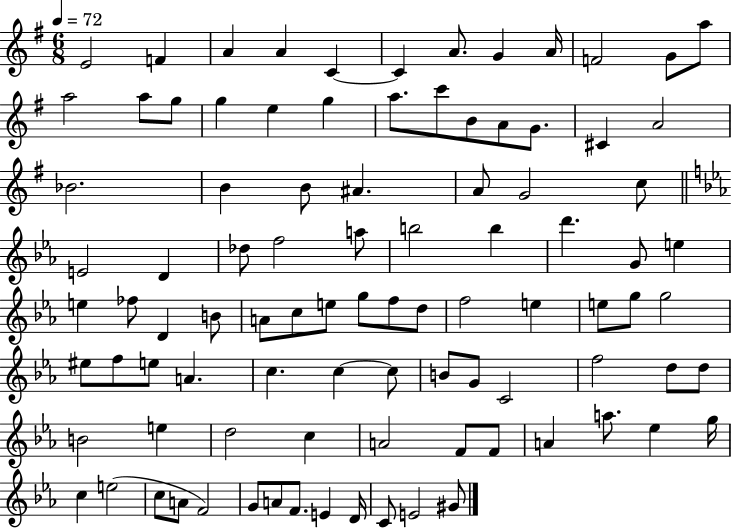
E4/h F4/q A4/q A4/q C4/q C4/q A4/e. G4/q A4/s F4/h G4/e A5/e A5/h A5/e G5/e G5/q E5/q G5/q A5/e. C6/e B4/e A4/e G4/e. C#4/q A4/h Bb4/h. B4/q B4/e A#4/q. A4/e G4/h C5/e E4/h D4/q Db5/e F5/h A5/e B5/h B5/q D6/q. G4/e E5/q E5/q Fb5/e D4/q B4/e A4/e C5/e E5/e G5/e F5/e D5/e F5/h E5/q E5/e G5/e G5/h E#5/e F5/e E5/e A4/q. C5/q. C5/q C5/e B4/e G4/e C4/h F5/h D5/e D5/e B4/h E5/q D5/h C5/q A4/h F4/e F4/e A4/q A5/e. Eb5/q G5/s C5/q E5/h C5/e A4/e F4/h G4/e A4/e F4/e. E4/q D4/s C4/e E4/h G#4/e